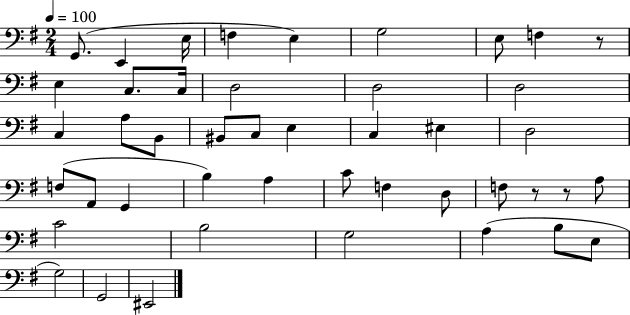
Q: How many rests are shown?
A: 3